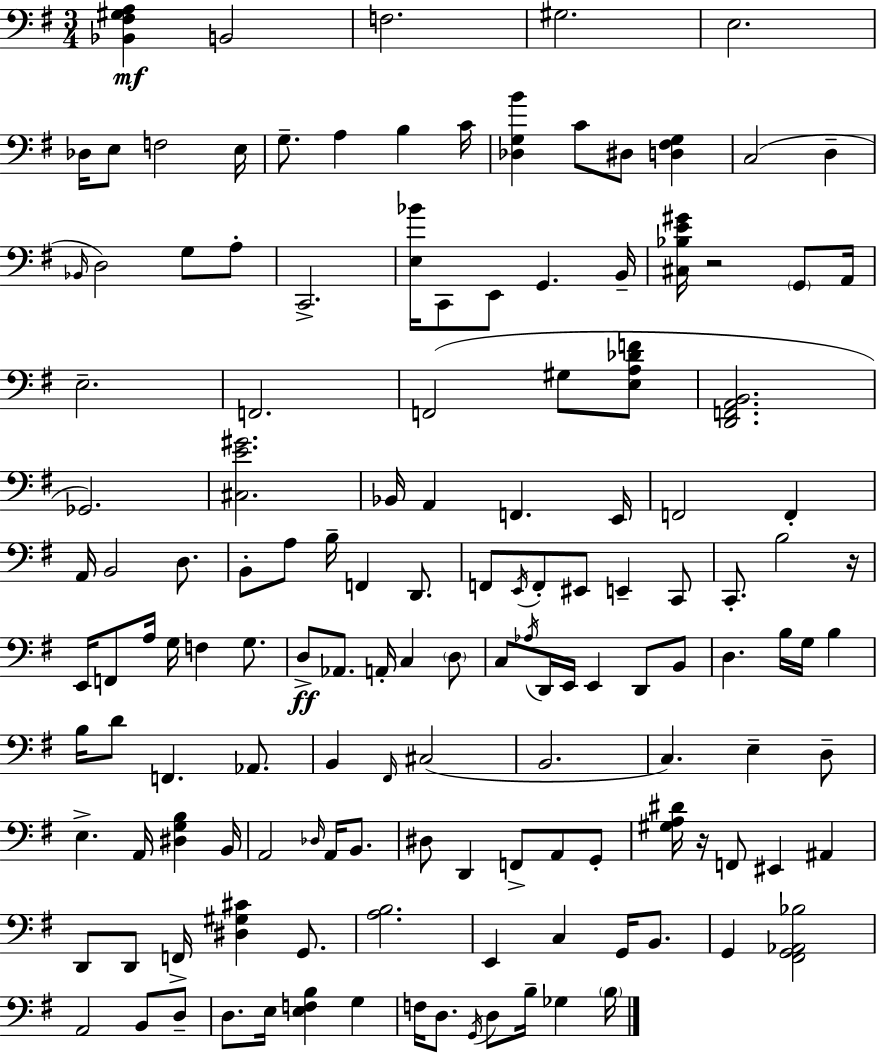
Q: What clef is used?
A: bass